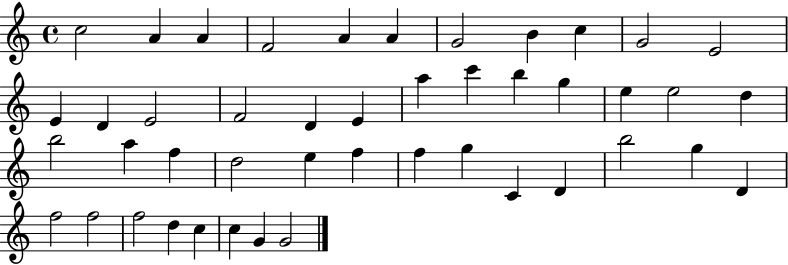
{
  \clef treble
  \time 4/4
  \defaultTimeSignature
  \key c \major
  c''2 a'4 a'4 | f'2 a'4 a'4 | g'2 b'4 c''4 | g'2 e'2 | \break e'4 d'4 e'2 | f'2 d'4 e'4 | a''4 c'''4 b''4 g''4 | e''4 e''2 d''4 | \break b''2 a''4 f''4 | d''2 e''4 f''4 | f''4 g''4 c'4 d'4 | b''2 g''4 d'4 | \break f''2 f''2 | f''2 d''4 c''4 | c''4 g'4 g'2 | \bar "|."
}